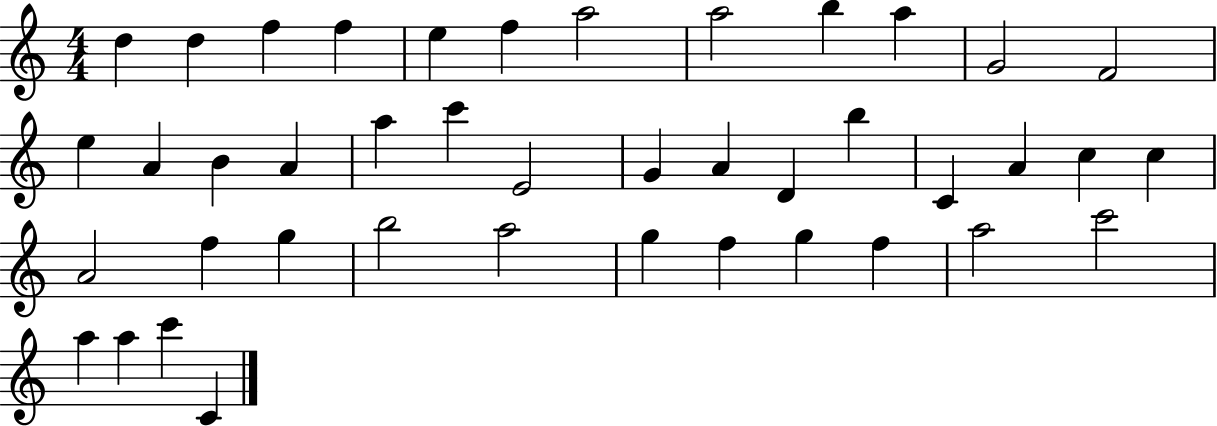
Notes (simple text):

D5/q D5/q F5/q F5/q E5/q F5/q A5/h A5/h B5/q A5/q G4/h F4/h E5/q A4/q B4/q A4/q A5/q C6/q E4/h G4/q A4/q D4/q B5/q C4/q A4/q C5/q C5/q A4/h F5/q G5/q B5/h A5/h G5/q F5/q G5/q F5/q A5/h C6/h A5/q A5/q C6/q C4/q